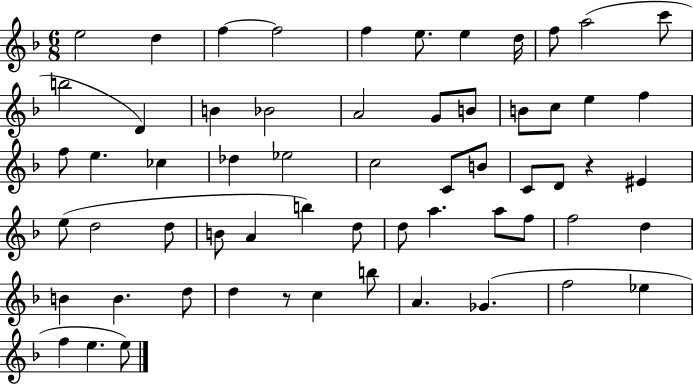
E5/h D5/q F5/q F5/h F5/q E5/e. E5/q D5/s F5/e A5/h C6/e B5/h D4/q B4/q Bb4/h A4/h G4/e B4/e B4/e C5/e E5/q F5/q F5/e E5/q. Cb5/q Db5/q Eb5/h C5/h C4/e B4/e C4/e D4/e R/q E#4/q E5/e D5/h D5/e B4/e A4/q B5/q D5/e D5/e A5/q. A5/e F5/e F5/h D5/q B4/q B4/q. D5/e D5/q R/e C5/q B5/e A4/q. Gb4/q. F5/h Eb5/q F5/q E5/q. E5/e